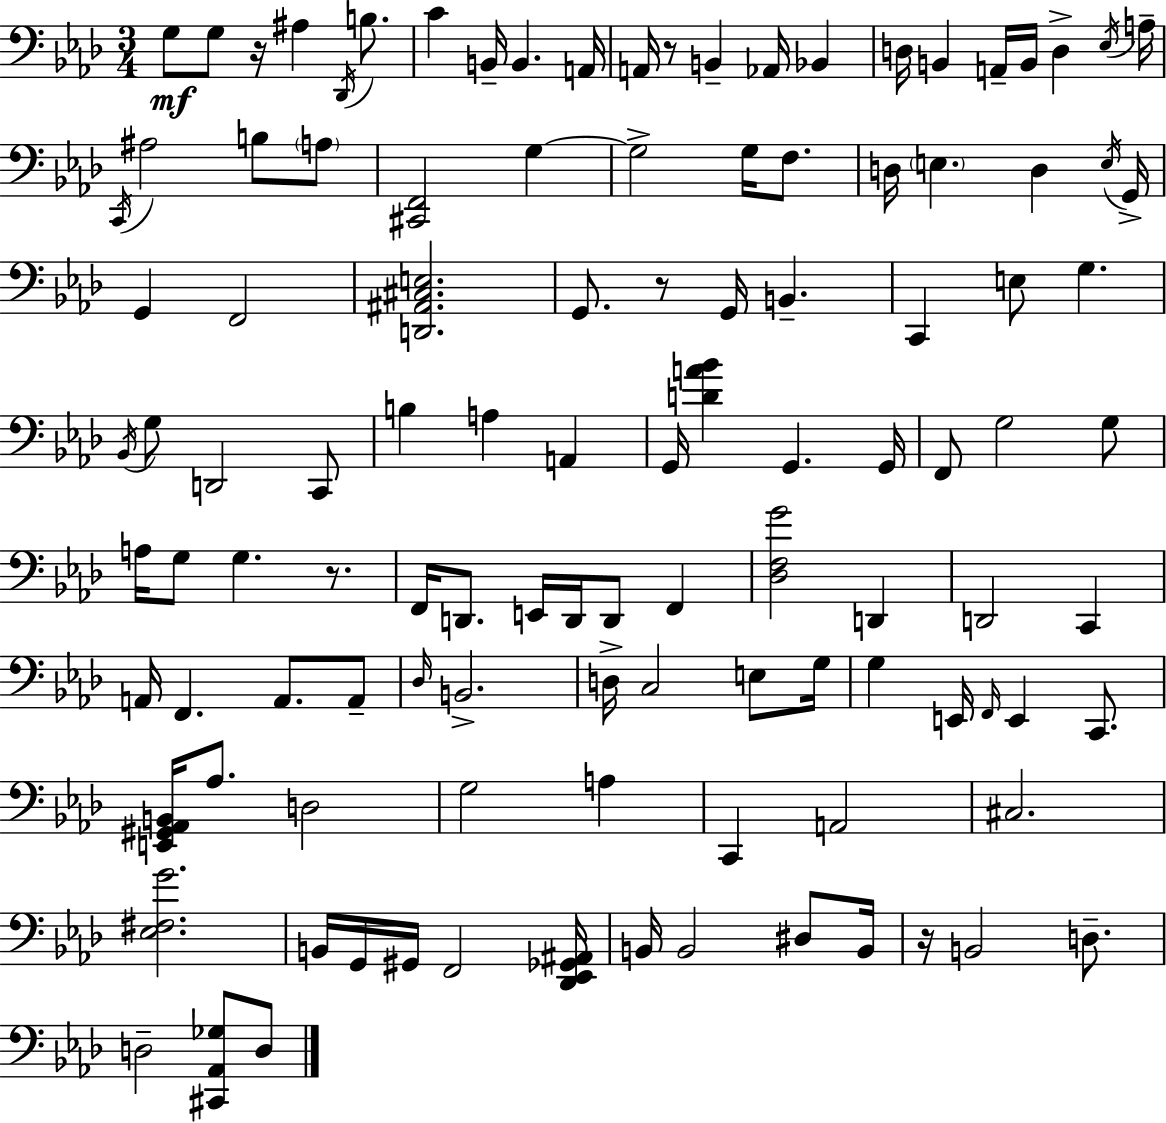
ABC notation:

X:1
T:
M:3/4
L:1/8
K:Fm clef=bass
!mf!G, G, z/2 ^A,2 {/D,,/2} =B,3/2 | C2 !tenuto!=B,,/2 =B,,3 =A,,/2 | =A,,/2 z !tenuto!=B,,2 _A,,/2 _B,,2 | =D,/2 =B,,2 !tenuto!=A,,/2 =B,,/2 !accent!=D,2 {/E,/2} !tenuto!=A,/2 |
{/C,,/2} ^A,4 =B, =A, | [^C,,F,,]4 G,2- | !accent!G,4 G,/2 F,3/2 | =D,/2 =E,3 =D,2 {/=E,/2} !accent!G,,/2 |
G,,2 F,,4 | [=D,,^A,,^C,=E,]6 | G,,3/2 z G,,/2 !tenuto!=B,,3 | C,,2 =E, G,3 |
{/B,,/2} G, =D,,4 C,, | =B,2 =A,2 =A,,2 | G,,/2 [=D=AB]2 G,,3 G,,/2 | F,, G,4 G, |
=A,/2 G, G,3 z3/2 | F,,/2 =D,,3/2 =E,,/2 =D,,/2 =D,, F,,2 | [D,F,G]4 =D,,2 | =D,,4 C,,2 |
=A,,/2 F,,3 =A,,3/2 !tenuto!=A,, | {D,/2} !accent!=B,,6 | !accent!=D,/2 C,4 =E, G,/2 | G,2 =E,,/2 {F,,/2} =E,,2 C,,3/2 |
[=E,,^G,,A,,=B,,]/2 A,3/2 =D,4 | G,4 =A,2 | C,,2 =A,,4 | ^C,6 |
[E,^F,G]6 | =B,,/2 G,,/2 ^G,,/2 F,,4 [D,,E,,_G,,^A,,]/2 | =B,,/2 =B,,4 ^D, =B,,/2 | z/2 =B,,4 !tenuto!=D,3/2 |
!tenuto!=D,4 [^C,,A,,_G,] =D, |]